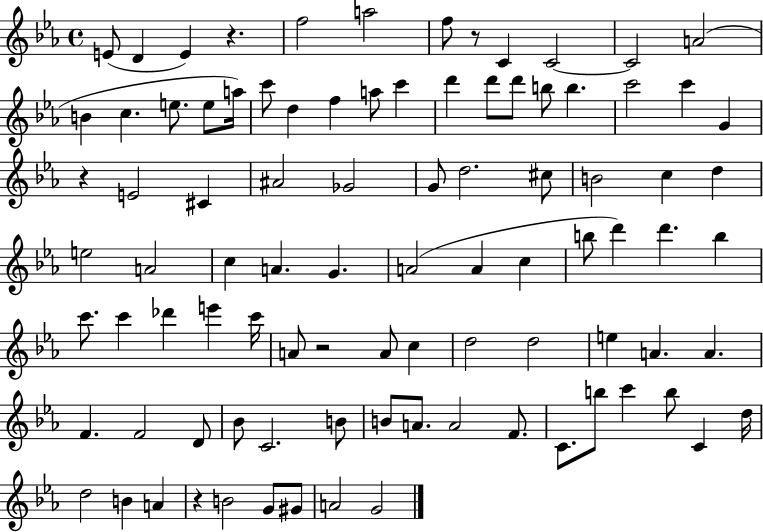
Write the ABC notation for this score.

X:1
T:
M:C
L:1/8
K:Eb
(=E D2 =E2) z3 | f4 =a4 | f z C2 C4- | C4 (=A4 |
=B2 c3 =e3/2 =e =a/2) | c' d2 f2 =a c'2 | d'2 d' d' =b =b3 | c'4 c'2 G2 |
z2 =E4 ^C2 | ^A4 _G4 | G d6 ^c | =B4 c2 d2 |
=e4 =A4 | c2 =A3 G3 | (=A4 =A2 c2 | =b d'2) d'3 =b2 |
c'3/2 c'2 _d'2 =e'2 c'/2 | =A z4 =A c2 | d4 d4 | =e2 =A3 =A3 |
F3 F4 D | B C6 =B | =B =A3/2 =A4 F3/2 | C3/2 =b c'2 =b C2 d/2 |
d4 =B2 =A2 | z2 =B4 G ^G | =A4 G4 |]